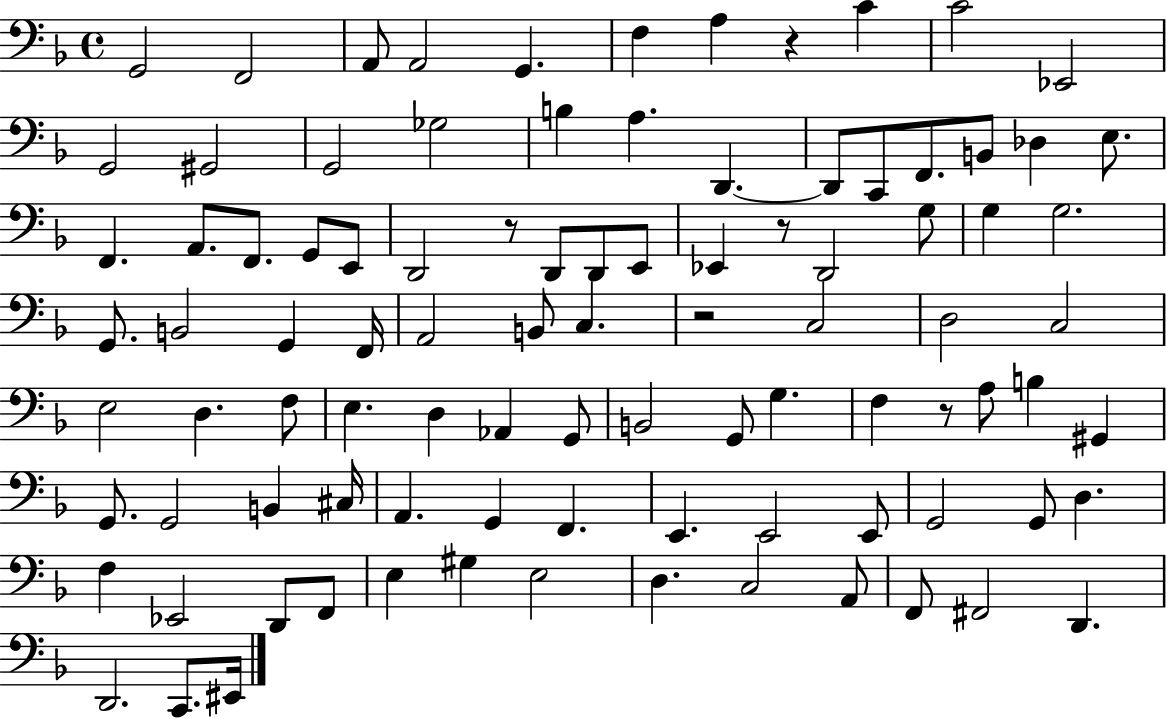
X:1
T:
M:C
L:1/8
K:F clef=bass
G,,4 F,,4 | A,, A,,4 G,,3 | F,2 A,2 z2 C2 | C4 _E,,4 |
G,,4 ^G,,4 | G,,4 _G,4 | =B,2 A,3 D,,3- | D,, C,, F,,3/2 =B,, _D,2 E,3/2 |
F,,3 A,,3/2 F,,3/2 G,, E,, | D,,4 z D,, D,, E,, | _E,,2 z D,,4 G, | G,2 G,6 |
G,,3/2 =B,,4 G,,2 F,,/2 | A,,4 =B,, C,3 | z4 C,4 | D,4 C,4 |
E,4 D,3 F, | E,3 D,2 _A,,2 G,, | =B,,4 G,, G,3 | F,2 z A, =B,2 ^G,,2 |
G,,3/2 G,,4 =B,,2 ^C,/2 | A,,3 G,,2 F,,3 | E,,3 E,,4 E,, | G,,4 G,, D,3 |
F,2 _E,,4 D,, F,, | E,2 ^G,2 E,4 | D,3 C,4 A,, | F,, ^F,,4 D,,3 |
D,,6 C,,3/2 ^E,,/2 |]